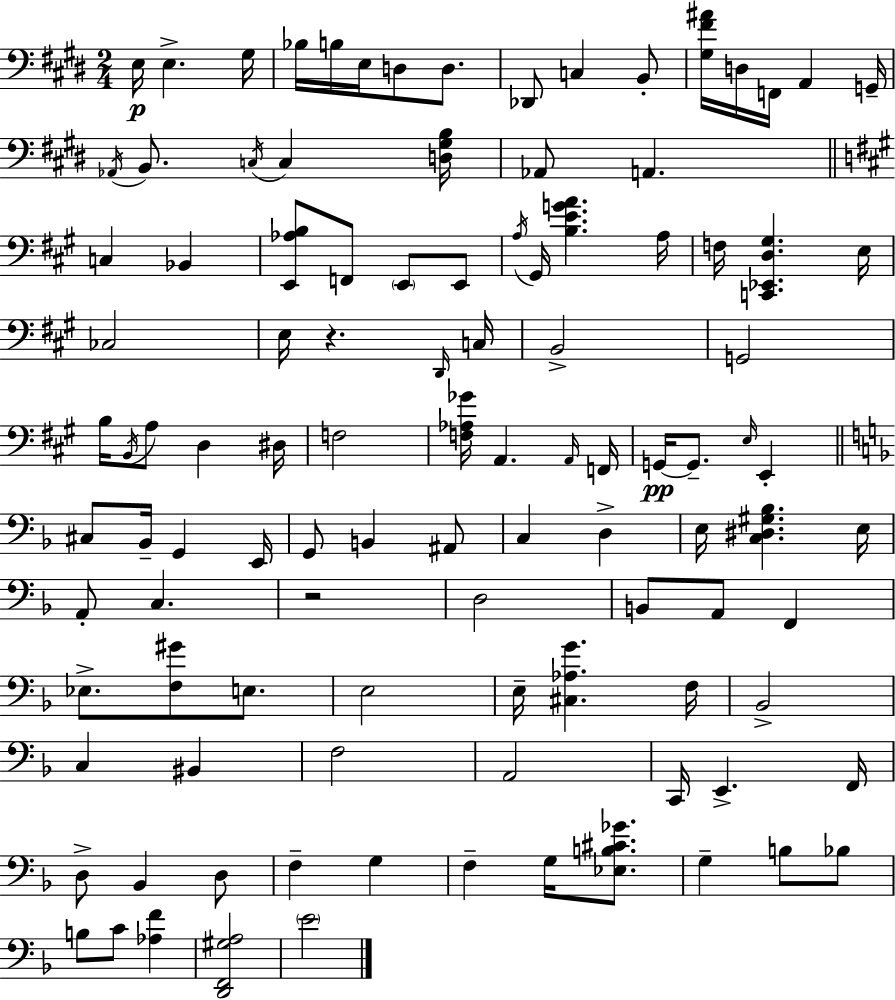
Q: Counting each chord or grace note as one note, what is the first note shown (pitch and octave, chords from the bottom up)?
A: E3